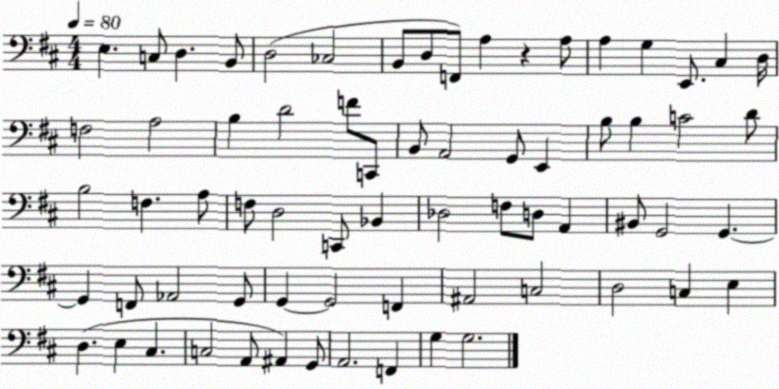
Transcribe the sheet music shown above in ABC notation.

X:1
T:
M:4/4
L:1/8
Q:1/4=80
K:D clef=bass
E,3 =C, D,3 B,, | (D,4 _C,4 | B,, D, =F,,) A,2 z2 A, | A,2 G,2 E,,3/2 C,2 D,/2 |
=F,4 A,4 | B,2 D4 =F =C,, | B,, A,,4 G,, E,,2 | B, B,2 =C4 D |
B,4 =F,3 A, | =F, D,4 =C,, _B,,2 | _D,4 =F, =D, A,,2 | ^B,, G,,4 G,,3- |
G,,2 =F,, _A,,4 G,, | G,,2- G,,4 =F,,2 | ^A,,4 =C,4 | D,4 =C,2 E,2 |
(D,3 E,2 C,3 | =C,4 A,, ^A,,2) G,, | A,,6 =F,,2 | G,2 G,6 |]